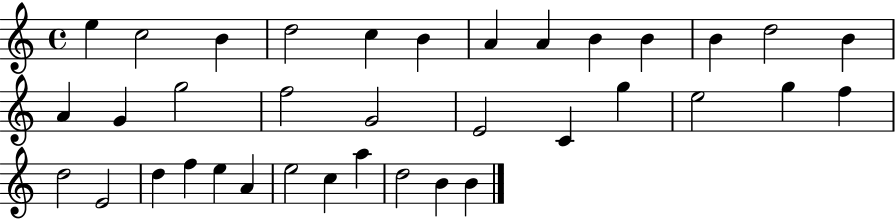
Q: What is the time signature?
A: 4/4